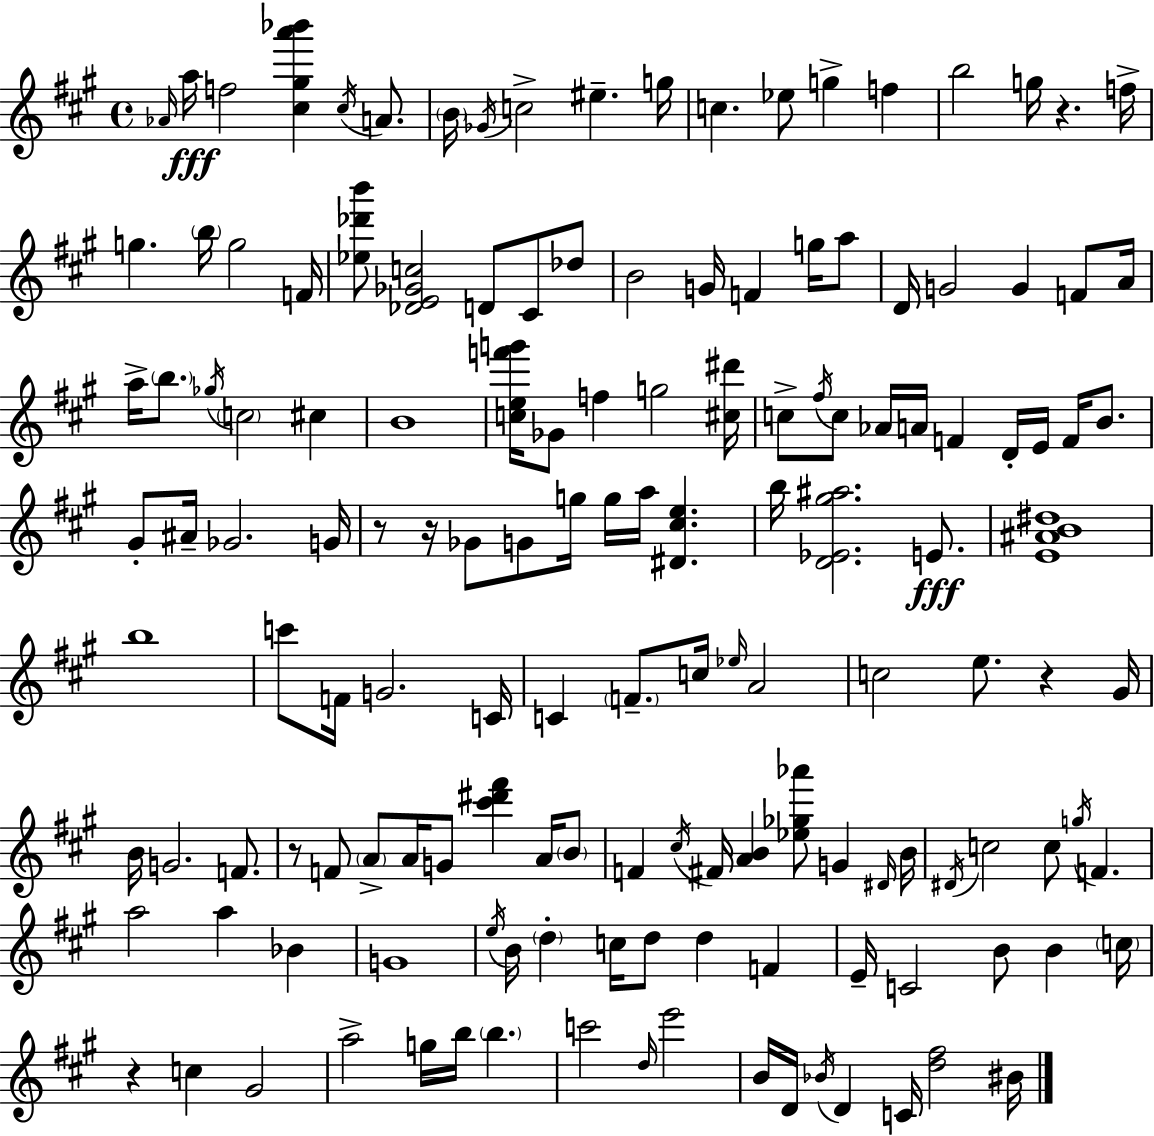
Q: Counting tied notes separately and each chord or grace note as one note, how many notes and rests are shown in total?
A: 146